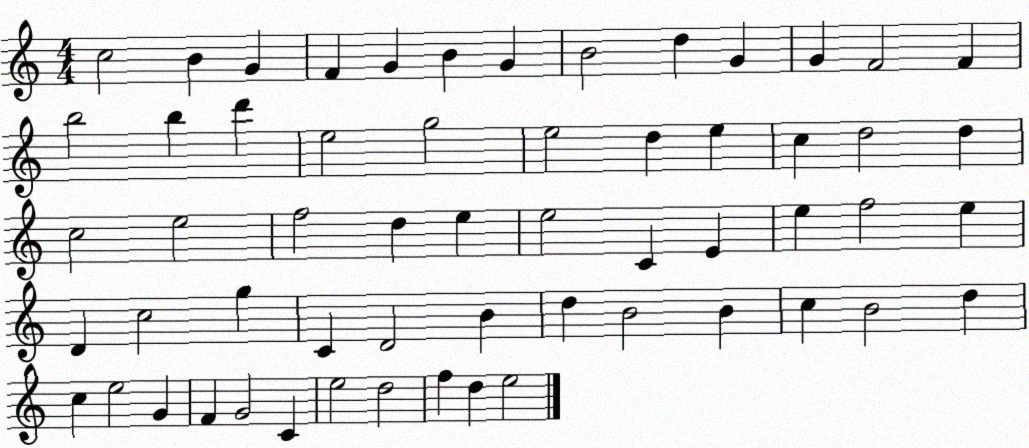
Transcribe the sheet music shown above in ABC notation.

X:1
T:
M:4/4
L:1/8
K:C
c4 B2 G2 | F2 G2 B2 G2 | B4 d2 G2 | G2 F4 F2 |
b4 b2 d'2 | e4 g4 | e4 d2 e2 | c2 d4 d2 |
c4 e4 | f4 d2 e2 | e4 C2 E2 | e2 f4 e2 |
D2 c4 g2 | C2 D4 B2 | d2 B4 B2 | c2 B4 d2 |
c2 e4 G2 | F2 G4 C2 | e4 d4 | f2 d2 e4 |]